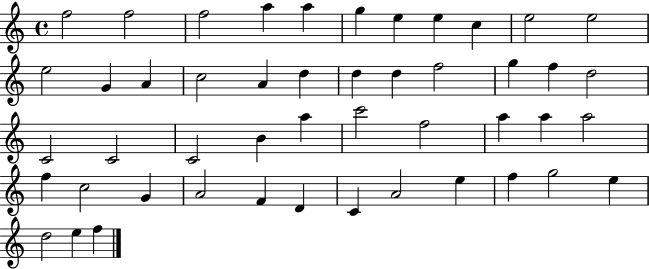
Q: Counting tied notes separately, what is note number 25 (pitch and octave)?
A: C4